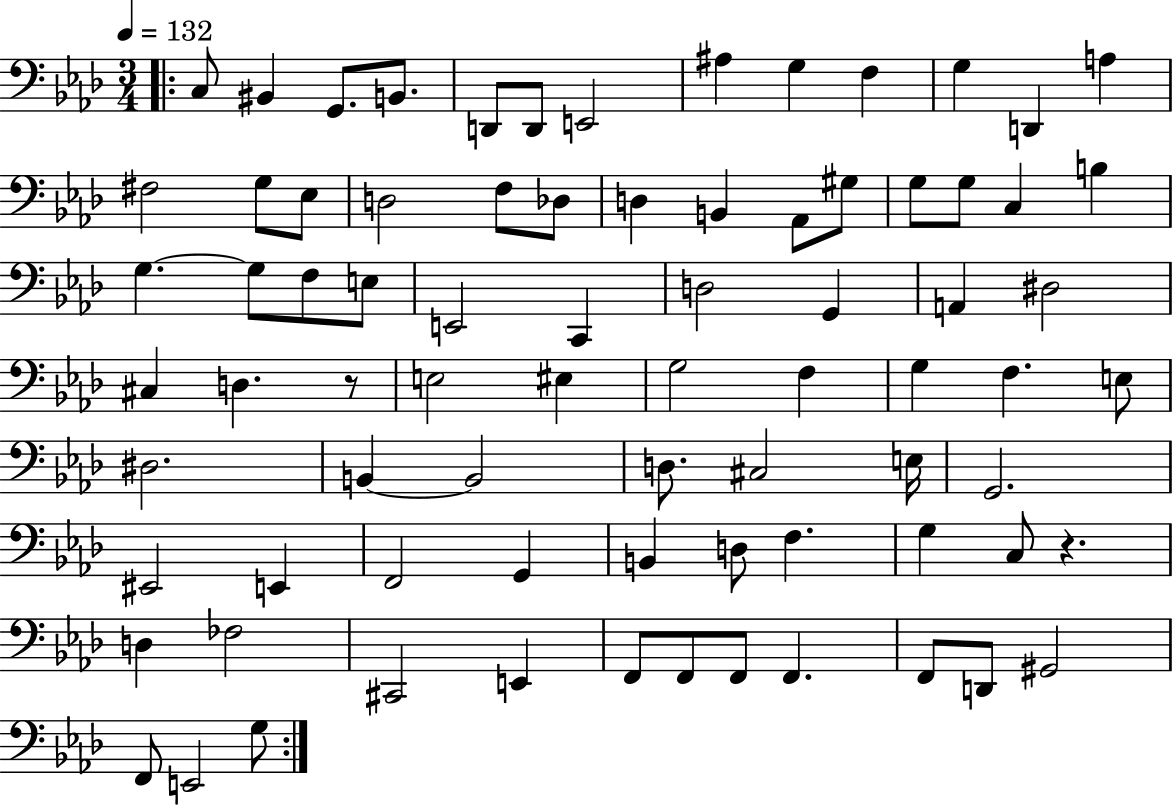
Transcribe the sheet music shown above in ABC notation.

X:1
T:
M:3/4
L:1/8
Q:1/4=132
K:Ab clef=bass
|: C, ^B,,2 G,,3/2 =B,,3/2 | =D,, =D,, =E,,4 | ^A,2 G,2 F,2 | G,2 =D,,2 =A,2 |
^F,4 G, E, | =D,4 F, _D, | =D,2 =B,,2 A,, ^G, | G, G, C,2 =B,2 |
G,3- G, F, =E, | =E,,4 C,,2 | =D,4 G,,2 | =A,,2 ^D,4 |
^C,2 =D,3 z | =E,4 ^E,2 | G,4 F,2 | G,2 F,3 =E, |
^D,6 | =B,,2- =B,,4 | =D,3/2 ^C,4 =E,/2 | G,,6 |
^E,,4 =E,,2 | F,,4 G,,2 | =B,,2 =D, F,3 | G,2 C, z3 |
=D,2 _F,4 | ^C,,4 =E,,2 | F,, F,, F,, F,,3 | F,, =D,, ^G,,4 |
F,, =E,,4 G, :|